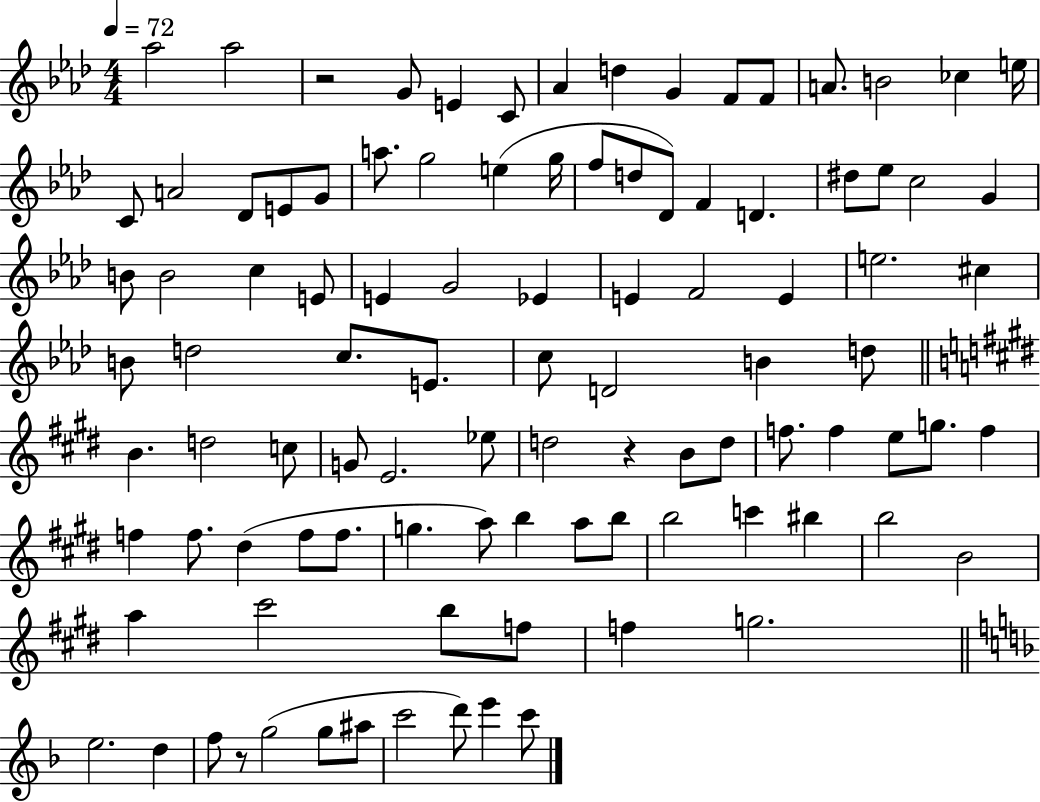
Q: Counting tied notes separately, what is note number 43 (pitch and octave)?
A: E5